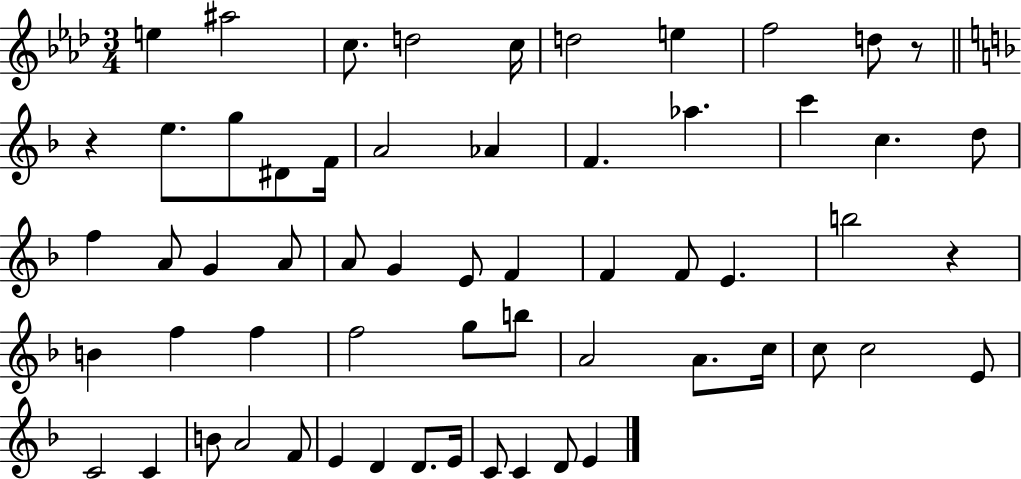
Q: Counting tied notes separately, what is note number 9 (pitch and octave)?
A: D5